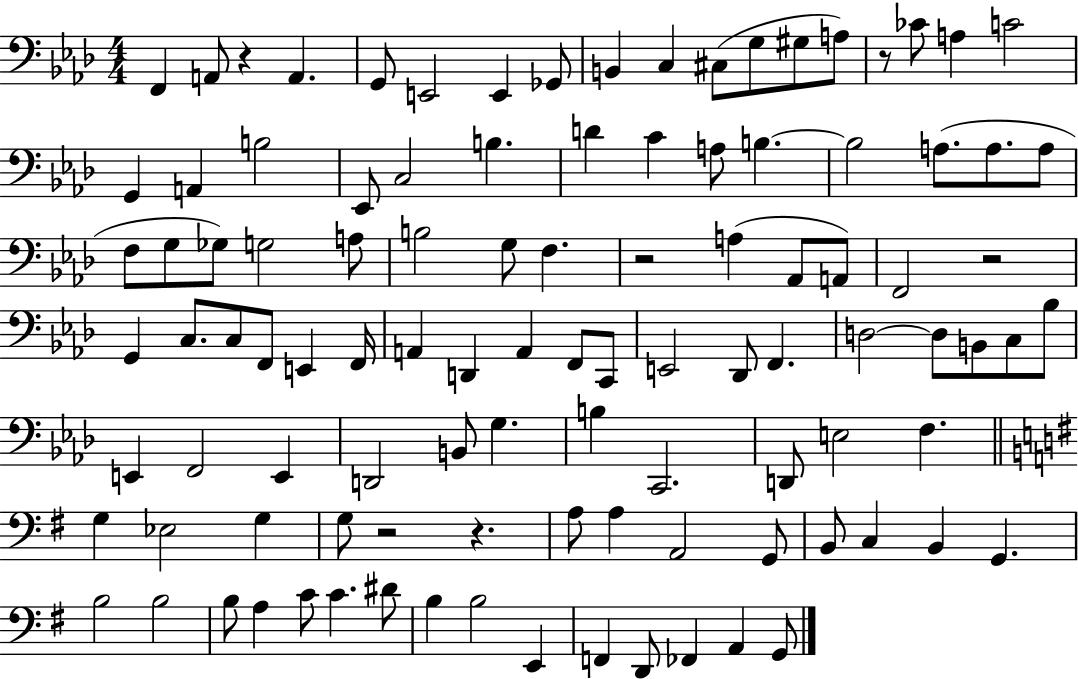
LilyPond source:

{
  \clef bass
  \numericTimeSignature
  \time 4/4
  \key aes \major
  f,4 a,8 r4 a,4. | g,8 e,2 e,4 ges,8 | b,4 c4 cis8( g8 gis8 a8) | r8 ces'8 a4 c'2 | \break g,4 a,4 b2 | ees,8 c2 b4. | d'4 c'4 a8 b4.~ | b2 a8.( a8. a8 | \break f8 g8 ges8) g2 a8 | b2 g8 f4. | r2 a4( aes,8 a,8) | f,2 r2 | \break g,4 c8. c8 f,8 e,4 f,16 | a,4 d,4 a,4 f,8 c,8 | e,2 des,8 f,4. | d2~ d8 b,8 c8 bes8 | \break e,4 f,2 e,4 | d,2 b,8 g4. | b4 c,2. | d,8 e2 f4. | \break \bar "||" \break \key g \major g4 ees2 g4 | g8 r2 r4. | a8 a4 a,2 g,8 | b,8 c4 b,4 g,4. | \break b2 b2 | b8 a4 c'8 c'4. dis'8 | b4 b2 e,4 | f,4 d,8 fes,4 a,4 g,8 | \break \bar "|."
}